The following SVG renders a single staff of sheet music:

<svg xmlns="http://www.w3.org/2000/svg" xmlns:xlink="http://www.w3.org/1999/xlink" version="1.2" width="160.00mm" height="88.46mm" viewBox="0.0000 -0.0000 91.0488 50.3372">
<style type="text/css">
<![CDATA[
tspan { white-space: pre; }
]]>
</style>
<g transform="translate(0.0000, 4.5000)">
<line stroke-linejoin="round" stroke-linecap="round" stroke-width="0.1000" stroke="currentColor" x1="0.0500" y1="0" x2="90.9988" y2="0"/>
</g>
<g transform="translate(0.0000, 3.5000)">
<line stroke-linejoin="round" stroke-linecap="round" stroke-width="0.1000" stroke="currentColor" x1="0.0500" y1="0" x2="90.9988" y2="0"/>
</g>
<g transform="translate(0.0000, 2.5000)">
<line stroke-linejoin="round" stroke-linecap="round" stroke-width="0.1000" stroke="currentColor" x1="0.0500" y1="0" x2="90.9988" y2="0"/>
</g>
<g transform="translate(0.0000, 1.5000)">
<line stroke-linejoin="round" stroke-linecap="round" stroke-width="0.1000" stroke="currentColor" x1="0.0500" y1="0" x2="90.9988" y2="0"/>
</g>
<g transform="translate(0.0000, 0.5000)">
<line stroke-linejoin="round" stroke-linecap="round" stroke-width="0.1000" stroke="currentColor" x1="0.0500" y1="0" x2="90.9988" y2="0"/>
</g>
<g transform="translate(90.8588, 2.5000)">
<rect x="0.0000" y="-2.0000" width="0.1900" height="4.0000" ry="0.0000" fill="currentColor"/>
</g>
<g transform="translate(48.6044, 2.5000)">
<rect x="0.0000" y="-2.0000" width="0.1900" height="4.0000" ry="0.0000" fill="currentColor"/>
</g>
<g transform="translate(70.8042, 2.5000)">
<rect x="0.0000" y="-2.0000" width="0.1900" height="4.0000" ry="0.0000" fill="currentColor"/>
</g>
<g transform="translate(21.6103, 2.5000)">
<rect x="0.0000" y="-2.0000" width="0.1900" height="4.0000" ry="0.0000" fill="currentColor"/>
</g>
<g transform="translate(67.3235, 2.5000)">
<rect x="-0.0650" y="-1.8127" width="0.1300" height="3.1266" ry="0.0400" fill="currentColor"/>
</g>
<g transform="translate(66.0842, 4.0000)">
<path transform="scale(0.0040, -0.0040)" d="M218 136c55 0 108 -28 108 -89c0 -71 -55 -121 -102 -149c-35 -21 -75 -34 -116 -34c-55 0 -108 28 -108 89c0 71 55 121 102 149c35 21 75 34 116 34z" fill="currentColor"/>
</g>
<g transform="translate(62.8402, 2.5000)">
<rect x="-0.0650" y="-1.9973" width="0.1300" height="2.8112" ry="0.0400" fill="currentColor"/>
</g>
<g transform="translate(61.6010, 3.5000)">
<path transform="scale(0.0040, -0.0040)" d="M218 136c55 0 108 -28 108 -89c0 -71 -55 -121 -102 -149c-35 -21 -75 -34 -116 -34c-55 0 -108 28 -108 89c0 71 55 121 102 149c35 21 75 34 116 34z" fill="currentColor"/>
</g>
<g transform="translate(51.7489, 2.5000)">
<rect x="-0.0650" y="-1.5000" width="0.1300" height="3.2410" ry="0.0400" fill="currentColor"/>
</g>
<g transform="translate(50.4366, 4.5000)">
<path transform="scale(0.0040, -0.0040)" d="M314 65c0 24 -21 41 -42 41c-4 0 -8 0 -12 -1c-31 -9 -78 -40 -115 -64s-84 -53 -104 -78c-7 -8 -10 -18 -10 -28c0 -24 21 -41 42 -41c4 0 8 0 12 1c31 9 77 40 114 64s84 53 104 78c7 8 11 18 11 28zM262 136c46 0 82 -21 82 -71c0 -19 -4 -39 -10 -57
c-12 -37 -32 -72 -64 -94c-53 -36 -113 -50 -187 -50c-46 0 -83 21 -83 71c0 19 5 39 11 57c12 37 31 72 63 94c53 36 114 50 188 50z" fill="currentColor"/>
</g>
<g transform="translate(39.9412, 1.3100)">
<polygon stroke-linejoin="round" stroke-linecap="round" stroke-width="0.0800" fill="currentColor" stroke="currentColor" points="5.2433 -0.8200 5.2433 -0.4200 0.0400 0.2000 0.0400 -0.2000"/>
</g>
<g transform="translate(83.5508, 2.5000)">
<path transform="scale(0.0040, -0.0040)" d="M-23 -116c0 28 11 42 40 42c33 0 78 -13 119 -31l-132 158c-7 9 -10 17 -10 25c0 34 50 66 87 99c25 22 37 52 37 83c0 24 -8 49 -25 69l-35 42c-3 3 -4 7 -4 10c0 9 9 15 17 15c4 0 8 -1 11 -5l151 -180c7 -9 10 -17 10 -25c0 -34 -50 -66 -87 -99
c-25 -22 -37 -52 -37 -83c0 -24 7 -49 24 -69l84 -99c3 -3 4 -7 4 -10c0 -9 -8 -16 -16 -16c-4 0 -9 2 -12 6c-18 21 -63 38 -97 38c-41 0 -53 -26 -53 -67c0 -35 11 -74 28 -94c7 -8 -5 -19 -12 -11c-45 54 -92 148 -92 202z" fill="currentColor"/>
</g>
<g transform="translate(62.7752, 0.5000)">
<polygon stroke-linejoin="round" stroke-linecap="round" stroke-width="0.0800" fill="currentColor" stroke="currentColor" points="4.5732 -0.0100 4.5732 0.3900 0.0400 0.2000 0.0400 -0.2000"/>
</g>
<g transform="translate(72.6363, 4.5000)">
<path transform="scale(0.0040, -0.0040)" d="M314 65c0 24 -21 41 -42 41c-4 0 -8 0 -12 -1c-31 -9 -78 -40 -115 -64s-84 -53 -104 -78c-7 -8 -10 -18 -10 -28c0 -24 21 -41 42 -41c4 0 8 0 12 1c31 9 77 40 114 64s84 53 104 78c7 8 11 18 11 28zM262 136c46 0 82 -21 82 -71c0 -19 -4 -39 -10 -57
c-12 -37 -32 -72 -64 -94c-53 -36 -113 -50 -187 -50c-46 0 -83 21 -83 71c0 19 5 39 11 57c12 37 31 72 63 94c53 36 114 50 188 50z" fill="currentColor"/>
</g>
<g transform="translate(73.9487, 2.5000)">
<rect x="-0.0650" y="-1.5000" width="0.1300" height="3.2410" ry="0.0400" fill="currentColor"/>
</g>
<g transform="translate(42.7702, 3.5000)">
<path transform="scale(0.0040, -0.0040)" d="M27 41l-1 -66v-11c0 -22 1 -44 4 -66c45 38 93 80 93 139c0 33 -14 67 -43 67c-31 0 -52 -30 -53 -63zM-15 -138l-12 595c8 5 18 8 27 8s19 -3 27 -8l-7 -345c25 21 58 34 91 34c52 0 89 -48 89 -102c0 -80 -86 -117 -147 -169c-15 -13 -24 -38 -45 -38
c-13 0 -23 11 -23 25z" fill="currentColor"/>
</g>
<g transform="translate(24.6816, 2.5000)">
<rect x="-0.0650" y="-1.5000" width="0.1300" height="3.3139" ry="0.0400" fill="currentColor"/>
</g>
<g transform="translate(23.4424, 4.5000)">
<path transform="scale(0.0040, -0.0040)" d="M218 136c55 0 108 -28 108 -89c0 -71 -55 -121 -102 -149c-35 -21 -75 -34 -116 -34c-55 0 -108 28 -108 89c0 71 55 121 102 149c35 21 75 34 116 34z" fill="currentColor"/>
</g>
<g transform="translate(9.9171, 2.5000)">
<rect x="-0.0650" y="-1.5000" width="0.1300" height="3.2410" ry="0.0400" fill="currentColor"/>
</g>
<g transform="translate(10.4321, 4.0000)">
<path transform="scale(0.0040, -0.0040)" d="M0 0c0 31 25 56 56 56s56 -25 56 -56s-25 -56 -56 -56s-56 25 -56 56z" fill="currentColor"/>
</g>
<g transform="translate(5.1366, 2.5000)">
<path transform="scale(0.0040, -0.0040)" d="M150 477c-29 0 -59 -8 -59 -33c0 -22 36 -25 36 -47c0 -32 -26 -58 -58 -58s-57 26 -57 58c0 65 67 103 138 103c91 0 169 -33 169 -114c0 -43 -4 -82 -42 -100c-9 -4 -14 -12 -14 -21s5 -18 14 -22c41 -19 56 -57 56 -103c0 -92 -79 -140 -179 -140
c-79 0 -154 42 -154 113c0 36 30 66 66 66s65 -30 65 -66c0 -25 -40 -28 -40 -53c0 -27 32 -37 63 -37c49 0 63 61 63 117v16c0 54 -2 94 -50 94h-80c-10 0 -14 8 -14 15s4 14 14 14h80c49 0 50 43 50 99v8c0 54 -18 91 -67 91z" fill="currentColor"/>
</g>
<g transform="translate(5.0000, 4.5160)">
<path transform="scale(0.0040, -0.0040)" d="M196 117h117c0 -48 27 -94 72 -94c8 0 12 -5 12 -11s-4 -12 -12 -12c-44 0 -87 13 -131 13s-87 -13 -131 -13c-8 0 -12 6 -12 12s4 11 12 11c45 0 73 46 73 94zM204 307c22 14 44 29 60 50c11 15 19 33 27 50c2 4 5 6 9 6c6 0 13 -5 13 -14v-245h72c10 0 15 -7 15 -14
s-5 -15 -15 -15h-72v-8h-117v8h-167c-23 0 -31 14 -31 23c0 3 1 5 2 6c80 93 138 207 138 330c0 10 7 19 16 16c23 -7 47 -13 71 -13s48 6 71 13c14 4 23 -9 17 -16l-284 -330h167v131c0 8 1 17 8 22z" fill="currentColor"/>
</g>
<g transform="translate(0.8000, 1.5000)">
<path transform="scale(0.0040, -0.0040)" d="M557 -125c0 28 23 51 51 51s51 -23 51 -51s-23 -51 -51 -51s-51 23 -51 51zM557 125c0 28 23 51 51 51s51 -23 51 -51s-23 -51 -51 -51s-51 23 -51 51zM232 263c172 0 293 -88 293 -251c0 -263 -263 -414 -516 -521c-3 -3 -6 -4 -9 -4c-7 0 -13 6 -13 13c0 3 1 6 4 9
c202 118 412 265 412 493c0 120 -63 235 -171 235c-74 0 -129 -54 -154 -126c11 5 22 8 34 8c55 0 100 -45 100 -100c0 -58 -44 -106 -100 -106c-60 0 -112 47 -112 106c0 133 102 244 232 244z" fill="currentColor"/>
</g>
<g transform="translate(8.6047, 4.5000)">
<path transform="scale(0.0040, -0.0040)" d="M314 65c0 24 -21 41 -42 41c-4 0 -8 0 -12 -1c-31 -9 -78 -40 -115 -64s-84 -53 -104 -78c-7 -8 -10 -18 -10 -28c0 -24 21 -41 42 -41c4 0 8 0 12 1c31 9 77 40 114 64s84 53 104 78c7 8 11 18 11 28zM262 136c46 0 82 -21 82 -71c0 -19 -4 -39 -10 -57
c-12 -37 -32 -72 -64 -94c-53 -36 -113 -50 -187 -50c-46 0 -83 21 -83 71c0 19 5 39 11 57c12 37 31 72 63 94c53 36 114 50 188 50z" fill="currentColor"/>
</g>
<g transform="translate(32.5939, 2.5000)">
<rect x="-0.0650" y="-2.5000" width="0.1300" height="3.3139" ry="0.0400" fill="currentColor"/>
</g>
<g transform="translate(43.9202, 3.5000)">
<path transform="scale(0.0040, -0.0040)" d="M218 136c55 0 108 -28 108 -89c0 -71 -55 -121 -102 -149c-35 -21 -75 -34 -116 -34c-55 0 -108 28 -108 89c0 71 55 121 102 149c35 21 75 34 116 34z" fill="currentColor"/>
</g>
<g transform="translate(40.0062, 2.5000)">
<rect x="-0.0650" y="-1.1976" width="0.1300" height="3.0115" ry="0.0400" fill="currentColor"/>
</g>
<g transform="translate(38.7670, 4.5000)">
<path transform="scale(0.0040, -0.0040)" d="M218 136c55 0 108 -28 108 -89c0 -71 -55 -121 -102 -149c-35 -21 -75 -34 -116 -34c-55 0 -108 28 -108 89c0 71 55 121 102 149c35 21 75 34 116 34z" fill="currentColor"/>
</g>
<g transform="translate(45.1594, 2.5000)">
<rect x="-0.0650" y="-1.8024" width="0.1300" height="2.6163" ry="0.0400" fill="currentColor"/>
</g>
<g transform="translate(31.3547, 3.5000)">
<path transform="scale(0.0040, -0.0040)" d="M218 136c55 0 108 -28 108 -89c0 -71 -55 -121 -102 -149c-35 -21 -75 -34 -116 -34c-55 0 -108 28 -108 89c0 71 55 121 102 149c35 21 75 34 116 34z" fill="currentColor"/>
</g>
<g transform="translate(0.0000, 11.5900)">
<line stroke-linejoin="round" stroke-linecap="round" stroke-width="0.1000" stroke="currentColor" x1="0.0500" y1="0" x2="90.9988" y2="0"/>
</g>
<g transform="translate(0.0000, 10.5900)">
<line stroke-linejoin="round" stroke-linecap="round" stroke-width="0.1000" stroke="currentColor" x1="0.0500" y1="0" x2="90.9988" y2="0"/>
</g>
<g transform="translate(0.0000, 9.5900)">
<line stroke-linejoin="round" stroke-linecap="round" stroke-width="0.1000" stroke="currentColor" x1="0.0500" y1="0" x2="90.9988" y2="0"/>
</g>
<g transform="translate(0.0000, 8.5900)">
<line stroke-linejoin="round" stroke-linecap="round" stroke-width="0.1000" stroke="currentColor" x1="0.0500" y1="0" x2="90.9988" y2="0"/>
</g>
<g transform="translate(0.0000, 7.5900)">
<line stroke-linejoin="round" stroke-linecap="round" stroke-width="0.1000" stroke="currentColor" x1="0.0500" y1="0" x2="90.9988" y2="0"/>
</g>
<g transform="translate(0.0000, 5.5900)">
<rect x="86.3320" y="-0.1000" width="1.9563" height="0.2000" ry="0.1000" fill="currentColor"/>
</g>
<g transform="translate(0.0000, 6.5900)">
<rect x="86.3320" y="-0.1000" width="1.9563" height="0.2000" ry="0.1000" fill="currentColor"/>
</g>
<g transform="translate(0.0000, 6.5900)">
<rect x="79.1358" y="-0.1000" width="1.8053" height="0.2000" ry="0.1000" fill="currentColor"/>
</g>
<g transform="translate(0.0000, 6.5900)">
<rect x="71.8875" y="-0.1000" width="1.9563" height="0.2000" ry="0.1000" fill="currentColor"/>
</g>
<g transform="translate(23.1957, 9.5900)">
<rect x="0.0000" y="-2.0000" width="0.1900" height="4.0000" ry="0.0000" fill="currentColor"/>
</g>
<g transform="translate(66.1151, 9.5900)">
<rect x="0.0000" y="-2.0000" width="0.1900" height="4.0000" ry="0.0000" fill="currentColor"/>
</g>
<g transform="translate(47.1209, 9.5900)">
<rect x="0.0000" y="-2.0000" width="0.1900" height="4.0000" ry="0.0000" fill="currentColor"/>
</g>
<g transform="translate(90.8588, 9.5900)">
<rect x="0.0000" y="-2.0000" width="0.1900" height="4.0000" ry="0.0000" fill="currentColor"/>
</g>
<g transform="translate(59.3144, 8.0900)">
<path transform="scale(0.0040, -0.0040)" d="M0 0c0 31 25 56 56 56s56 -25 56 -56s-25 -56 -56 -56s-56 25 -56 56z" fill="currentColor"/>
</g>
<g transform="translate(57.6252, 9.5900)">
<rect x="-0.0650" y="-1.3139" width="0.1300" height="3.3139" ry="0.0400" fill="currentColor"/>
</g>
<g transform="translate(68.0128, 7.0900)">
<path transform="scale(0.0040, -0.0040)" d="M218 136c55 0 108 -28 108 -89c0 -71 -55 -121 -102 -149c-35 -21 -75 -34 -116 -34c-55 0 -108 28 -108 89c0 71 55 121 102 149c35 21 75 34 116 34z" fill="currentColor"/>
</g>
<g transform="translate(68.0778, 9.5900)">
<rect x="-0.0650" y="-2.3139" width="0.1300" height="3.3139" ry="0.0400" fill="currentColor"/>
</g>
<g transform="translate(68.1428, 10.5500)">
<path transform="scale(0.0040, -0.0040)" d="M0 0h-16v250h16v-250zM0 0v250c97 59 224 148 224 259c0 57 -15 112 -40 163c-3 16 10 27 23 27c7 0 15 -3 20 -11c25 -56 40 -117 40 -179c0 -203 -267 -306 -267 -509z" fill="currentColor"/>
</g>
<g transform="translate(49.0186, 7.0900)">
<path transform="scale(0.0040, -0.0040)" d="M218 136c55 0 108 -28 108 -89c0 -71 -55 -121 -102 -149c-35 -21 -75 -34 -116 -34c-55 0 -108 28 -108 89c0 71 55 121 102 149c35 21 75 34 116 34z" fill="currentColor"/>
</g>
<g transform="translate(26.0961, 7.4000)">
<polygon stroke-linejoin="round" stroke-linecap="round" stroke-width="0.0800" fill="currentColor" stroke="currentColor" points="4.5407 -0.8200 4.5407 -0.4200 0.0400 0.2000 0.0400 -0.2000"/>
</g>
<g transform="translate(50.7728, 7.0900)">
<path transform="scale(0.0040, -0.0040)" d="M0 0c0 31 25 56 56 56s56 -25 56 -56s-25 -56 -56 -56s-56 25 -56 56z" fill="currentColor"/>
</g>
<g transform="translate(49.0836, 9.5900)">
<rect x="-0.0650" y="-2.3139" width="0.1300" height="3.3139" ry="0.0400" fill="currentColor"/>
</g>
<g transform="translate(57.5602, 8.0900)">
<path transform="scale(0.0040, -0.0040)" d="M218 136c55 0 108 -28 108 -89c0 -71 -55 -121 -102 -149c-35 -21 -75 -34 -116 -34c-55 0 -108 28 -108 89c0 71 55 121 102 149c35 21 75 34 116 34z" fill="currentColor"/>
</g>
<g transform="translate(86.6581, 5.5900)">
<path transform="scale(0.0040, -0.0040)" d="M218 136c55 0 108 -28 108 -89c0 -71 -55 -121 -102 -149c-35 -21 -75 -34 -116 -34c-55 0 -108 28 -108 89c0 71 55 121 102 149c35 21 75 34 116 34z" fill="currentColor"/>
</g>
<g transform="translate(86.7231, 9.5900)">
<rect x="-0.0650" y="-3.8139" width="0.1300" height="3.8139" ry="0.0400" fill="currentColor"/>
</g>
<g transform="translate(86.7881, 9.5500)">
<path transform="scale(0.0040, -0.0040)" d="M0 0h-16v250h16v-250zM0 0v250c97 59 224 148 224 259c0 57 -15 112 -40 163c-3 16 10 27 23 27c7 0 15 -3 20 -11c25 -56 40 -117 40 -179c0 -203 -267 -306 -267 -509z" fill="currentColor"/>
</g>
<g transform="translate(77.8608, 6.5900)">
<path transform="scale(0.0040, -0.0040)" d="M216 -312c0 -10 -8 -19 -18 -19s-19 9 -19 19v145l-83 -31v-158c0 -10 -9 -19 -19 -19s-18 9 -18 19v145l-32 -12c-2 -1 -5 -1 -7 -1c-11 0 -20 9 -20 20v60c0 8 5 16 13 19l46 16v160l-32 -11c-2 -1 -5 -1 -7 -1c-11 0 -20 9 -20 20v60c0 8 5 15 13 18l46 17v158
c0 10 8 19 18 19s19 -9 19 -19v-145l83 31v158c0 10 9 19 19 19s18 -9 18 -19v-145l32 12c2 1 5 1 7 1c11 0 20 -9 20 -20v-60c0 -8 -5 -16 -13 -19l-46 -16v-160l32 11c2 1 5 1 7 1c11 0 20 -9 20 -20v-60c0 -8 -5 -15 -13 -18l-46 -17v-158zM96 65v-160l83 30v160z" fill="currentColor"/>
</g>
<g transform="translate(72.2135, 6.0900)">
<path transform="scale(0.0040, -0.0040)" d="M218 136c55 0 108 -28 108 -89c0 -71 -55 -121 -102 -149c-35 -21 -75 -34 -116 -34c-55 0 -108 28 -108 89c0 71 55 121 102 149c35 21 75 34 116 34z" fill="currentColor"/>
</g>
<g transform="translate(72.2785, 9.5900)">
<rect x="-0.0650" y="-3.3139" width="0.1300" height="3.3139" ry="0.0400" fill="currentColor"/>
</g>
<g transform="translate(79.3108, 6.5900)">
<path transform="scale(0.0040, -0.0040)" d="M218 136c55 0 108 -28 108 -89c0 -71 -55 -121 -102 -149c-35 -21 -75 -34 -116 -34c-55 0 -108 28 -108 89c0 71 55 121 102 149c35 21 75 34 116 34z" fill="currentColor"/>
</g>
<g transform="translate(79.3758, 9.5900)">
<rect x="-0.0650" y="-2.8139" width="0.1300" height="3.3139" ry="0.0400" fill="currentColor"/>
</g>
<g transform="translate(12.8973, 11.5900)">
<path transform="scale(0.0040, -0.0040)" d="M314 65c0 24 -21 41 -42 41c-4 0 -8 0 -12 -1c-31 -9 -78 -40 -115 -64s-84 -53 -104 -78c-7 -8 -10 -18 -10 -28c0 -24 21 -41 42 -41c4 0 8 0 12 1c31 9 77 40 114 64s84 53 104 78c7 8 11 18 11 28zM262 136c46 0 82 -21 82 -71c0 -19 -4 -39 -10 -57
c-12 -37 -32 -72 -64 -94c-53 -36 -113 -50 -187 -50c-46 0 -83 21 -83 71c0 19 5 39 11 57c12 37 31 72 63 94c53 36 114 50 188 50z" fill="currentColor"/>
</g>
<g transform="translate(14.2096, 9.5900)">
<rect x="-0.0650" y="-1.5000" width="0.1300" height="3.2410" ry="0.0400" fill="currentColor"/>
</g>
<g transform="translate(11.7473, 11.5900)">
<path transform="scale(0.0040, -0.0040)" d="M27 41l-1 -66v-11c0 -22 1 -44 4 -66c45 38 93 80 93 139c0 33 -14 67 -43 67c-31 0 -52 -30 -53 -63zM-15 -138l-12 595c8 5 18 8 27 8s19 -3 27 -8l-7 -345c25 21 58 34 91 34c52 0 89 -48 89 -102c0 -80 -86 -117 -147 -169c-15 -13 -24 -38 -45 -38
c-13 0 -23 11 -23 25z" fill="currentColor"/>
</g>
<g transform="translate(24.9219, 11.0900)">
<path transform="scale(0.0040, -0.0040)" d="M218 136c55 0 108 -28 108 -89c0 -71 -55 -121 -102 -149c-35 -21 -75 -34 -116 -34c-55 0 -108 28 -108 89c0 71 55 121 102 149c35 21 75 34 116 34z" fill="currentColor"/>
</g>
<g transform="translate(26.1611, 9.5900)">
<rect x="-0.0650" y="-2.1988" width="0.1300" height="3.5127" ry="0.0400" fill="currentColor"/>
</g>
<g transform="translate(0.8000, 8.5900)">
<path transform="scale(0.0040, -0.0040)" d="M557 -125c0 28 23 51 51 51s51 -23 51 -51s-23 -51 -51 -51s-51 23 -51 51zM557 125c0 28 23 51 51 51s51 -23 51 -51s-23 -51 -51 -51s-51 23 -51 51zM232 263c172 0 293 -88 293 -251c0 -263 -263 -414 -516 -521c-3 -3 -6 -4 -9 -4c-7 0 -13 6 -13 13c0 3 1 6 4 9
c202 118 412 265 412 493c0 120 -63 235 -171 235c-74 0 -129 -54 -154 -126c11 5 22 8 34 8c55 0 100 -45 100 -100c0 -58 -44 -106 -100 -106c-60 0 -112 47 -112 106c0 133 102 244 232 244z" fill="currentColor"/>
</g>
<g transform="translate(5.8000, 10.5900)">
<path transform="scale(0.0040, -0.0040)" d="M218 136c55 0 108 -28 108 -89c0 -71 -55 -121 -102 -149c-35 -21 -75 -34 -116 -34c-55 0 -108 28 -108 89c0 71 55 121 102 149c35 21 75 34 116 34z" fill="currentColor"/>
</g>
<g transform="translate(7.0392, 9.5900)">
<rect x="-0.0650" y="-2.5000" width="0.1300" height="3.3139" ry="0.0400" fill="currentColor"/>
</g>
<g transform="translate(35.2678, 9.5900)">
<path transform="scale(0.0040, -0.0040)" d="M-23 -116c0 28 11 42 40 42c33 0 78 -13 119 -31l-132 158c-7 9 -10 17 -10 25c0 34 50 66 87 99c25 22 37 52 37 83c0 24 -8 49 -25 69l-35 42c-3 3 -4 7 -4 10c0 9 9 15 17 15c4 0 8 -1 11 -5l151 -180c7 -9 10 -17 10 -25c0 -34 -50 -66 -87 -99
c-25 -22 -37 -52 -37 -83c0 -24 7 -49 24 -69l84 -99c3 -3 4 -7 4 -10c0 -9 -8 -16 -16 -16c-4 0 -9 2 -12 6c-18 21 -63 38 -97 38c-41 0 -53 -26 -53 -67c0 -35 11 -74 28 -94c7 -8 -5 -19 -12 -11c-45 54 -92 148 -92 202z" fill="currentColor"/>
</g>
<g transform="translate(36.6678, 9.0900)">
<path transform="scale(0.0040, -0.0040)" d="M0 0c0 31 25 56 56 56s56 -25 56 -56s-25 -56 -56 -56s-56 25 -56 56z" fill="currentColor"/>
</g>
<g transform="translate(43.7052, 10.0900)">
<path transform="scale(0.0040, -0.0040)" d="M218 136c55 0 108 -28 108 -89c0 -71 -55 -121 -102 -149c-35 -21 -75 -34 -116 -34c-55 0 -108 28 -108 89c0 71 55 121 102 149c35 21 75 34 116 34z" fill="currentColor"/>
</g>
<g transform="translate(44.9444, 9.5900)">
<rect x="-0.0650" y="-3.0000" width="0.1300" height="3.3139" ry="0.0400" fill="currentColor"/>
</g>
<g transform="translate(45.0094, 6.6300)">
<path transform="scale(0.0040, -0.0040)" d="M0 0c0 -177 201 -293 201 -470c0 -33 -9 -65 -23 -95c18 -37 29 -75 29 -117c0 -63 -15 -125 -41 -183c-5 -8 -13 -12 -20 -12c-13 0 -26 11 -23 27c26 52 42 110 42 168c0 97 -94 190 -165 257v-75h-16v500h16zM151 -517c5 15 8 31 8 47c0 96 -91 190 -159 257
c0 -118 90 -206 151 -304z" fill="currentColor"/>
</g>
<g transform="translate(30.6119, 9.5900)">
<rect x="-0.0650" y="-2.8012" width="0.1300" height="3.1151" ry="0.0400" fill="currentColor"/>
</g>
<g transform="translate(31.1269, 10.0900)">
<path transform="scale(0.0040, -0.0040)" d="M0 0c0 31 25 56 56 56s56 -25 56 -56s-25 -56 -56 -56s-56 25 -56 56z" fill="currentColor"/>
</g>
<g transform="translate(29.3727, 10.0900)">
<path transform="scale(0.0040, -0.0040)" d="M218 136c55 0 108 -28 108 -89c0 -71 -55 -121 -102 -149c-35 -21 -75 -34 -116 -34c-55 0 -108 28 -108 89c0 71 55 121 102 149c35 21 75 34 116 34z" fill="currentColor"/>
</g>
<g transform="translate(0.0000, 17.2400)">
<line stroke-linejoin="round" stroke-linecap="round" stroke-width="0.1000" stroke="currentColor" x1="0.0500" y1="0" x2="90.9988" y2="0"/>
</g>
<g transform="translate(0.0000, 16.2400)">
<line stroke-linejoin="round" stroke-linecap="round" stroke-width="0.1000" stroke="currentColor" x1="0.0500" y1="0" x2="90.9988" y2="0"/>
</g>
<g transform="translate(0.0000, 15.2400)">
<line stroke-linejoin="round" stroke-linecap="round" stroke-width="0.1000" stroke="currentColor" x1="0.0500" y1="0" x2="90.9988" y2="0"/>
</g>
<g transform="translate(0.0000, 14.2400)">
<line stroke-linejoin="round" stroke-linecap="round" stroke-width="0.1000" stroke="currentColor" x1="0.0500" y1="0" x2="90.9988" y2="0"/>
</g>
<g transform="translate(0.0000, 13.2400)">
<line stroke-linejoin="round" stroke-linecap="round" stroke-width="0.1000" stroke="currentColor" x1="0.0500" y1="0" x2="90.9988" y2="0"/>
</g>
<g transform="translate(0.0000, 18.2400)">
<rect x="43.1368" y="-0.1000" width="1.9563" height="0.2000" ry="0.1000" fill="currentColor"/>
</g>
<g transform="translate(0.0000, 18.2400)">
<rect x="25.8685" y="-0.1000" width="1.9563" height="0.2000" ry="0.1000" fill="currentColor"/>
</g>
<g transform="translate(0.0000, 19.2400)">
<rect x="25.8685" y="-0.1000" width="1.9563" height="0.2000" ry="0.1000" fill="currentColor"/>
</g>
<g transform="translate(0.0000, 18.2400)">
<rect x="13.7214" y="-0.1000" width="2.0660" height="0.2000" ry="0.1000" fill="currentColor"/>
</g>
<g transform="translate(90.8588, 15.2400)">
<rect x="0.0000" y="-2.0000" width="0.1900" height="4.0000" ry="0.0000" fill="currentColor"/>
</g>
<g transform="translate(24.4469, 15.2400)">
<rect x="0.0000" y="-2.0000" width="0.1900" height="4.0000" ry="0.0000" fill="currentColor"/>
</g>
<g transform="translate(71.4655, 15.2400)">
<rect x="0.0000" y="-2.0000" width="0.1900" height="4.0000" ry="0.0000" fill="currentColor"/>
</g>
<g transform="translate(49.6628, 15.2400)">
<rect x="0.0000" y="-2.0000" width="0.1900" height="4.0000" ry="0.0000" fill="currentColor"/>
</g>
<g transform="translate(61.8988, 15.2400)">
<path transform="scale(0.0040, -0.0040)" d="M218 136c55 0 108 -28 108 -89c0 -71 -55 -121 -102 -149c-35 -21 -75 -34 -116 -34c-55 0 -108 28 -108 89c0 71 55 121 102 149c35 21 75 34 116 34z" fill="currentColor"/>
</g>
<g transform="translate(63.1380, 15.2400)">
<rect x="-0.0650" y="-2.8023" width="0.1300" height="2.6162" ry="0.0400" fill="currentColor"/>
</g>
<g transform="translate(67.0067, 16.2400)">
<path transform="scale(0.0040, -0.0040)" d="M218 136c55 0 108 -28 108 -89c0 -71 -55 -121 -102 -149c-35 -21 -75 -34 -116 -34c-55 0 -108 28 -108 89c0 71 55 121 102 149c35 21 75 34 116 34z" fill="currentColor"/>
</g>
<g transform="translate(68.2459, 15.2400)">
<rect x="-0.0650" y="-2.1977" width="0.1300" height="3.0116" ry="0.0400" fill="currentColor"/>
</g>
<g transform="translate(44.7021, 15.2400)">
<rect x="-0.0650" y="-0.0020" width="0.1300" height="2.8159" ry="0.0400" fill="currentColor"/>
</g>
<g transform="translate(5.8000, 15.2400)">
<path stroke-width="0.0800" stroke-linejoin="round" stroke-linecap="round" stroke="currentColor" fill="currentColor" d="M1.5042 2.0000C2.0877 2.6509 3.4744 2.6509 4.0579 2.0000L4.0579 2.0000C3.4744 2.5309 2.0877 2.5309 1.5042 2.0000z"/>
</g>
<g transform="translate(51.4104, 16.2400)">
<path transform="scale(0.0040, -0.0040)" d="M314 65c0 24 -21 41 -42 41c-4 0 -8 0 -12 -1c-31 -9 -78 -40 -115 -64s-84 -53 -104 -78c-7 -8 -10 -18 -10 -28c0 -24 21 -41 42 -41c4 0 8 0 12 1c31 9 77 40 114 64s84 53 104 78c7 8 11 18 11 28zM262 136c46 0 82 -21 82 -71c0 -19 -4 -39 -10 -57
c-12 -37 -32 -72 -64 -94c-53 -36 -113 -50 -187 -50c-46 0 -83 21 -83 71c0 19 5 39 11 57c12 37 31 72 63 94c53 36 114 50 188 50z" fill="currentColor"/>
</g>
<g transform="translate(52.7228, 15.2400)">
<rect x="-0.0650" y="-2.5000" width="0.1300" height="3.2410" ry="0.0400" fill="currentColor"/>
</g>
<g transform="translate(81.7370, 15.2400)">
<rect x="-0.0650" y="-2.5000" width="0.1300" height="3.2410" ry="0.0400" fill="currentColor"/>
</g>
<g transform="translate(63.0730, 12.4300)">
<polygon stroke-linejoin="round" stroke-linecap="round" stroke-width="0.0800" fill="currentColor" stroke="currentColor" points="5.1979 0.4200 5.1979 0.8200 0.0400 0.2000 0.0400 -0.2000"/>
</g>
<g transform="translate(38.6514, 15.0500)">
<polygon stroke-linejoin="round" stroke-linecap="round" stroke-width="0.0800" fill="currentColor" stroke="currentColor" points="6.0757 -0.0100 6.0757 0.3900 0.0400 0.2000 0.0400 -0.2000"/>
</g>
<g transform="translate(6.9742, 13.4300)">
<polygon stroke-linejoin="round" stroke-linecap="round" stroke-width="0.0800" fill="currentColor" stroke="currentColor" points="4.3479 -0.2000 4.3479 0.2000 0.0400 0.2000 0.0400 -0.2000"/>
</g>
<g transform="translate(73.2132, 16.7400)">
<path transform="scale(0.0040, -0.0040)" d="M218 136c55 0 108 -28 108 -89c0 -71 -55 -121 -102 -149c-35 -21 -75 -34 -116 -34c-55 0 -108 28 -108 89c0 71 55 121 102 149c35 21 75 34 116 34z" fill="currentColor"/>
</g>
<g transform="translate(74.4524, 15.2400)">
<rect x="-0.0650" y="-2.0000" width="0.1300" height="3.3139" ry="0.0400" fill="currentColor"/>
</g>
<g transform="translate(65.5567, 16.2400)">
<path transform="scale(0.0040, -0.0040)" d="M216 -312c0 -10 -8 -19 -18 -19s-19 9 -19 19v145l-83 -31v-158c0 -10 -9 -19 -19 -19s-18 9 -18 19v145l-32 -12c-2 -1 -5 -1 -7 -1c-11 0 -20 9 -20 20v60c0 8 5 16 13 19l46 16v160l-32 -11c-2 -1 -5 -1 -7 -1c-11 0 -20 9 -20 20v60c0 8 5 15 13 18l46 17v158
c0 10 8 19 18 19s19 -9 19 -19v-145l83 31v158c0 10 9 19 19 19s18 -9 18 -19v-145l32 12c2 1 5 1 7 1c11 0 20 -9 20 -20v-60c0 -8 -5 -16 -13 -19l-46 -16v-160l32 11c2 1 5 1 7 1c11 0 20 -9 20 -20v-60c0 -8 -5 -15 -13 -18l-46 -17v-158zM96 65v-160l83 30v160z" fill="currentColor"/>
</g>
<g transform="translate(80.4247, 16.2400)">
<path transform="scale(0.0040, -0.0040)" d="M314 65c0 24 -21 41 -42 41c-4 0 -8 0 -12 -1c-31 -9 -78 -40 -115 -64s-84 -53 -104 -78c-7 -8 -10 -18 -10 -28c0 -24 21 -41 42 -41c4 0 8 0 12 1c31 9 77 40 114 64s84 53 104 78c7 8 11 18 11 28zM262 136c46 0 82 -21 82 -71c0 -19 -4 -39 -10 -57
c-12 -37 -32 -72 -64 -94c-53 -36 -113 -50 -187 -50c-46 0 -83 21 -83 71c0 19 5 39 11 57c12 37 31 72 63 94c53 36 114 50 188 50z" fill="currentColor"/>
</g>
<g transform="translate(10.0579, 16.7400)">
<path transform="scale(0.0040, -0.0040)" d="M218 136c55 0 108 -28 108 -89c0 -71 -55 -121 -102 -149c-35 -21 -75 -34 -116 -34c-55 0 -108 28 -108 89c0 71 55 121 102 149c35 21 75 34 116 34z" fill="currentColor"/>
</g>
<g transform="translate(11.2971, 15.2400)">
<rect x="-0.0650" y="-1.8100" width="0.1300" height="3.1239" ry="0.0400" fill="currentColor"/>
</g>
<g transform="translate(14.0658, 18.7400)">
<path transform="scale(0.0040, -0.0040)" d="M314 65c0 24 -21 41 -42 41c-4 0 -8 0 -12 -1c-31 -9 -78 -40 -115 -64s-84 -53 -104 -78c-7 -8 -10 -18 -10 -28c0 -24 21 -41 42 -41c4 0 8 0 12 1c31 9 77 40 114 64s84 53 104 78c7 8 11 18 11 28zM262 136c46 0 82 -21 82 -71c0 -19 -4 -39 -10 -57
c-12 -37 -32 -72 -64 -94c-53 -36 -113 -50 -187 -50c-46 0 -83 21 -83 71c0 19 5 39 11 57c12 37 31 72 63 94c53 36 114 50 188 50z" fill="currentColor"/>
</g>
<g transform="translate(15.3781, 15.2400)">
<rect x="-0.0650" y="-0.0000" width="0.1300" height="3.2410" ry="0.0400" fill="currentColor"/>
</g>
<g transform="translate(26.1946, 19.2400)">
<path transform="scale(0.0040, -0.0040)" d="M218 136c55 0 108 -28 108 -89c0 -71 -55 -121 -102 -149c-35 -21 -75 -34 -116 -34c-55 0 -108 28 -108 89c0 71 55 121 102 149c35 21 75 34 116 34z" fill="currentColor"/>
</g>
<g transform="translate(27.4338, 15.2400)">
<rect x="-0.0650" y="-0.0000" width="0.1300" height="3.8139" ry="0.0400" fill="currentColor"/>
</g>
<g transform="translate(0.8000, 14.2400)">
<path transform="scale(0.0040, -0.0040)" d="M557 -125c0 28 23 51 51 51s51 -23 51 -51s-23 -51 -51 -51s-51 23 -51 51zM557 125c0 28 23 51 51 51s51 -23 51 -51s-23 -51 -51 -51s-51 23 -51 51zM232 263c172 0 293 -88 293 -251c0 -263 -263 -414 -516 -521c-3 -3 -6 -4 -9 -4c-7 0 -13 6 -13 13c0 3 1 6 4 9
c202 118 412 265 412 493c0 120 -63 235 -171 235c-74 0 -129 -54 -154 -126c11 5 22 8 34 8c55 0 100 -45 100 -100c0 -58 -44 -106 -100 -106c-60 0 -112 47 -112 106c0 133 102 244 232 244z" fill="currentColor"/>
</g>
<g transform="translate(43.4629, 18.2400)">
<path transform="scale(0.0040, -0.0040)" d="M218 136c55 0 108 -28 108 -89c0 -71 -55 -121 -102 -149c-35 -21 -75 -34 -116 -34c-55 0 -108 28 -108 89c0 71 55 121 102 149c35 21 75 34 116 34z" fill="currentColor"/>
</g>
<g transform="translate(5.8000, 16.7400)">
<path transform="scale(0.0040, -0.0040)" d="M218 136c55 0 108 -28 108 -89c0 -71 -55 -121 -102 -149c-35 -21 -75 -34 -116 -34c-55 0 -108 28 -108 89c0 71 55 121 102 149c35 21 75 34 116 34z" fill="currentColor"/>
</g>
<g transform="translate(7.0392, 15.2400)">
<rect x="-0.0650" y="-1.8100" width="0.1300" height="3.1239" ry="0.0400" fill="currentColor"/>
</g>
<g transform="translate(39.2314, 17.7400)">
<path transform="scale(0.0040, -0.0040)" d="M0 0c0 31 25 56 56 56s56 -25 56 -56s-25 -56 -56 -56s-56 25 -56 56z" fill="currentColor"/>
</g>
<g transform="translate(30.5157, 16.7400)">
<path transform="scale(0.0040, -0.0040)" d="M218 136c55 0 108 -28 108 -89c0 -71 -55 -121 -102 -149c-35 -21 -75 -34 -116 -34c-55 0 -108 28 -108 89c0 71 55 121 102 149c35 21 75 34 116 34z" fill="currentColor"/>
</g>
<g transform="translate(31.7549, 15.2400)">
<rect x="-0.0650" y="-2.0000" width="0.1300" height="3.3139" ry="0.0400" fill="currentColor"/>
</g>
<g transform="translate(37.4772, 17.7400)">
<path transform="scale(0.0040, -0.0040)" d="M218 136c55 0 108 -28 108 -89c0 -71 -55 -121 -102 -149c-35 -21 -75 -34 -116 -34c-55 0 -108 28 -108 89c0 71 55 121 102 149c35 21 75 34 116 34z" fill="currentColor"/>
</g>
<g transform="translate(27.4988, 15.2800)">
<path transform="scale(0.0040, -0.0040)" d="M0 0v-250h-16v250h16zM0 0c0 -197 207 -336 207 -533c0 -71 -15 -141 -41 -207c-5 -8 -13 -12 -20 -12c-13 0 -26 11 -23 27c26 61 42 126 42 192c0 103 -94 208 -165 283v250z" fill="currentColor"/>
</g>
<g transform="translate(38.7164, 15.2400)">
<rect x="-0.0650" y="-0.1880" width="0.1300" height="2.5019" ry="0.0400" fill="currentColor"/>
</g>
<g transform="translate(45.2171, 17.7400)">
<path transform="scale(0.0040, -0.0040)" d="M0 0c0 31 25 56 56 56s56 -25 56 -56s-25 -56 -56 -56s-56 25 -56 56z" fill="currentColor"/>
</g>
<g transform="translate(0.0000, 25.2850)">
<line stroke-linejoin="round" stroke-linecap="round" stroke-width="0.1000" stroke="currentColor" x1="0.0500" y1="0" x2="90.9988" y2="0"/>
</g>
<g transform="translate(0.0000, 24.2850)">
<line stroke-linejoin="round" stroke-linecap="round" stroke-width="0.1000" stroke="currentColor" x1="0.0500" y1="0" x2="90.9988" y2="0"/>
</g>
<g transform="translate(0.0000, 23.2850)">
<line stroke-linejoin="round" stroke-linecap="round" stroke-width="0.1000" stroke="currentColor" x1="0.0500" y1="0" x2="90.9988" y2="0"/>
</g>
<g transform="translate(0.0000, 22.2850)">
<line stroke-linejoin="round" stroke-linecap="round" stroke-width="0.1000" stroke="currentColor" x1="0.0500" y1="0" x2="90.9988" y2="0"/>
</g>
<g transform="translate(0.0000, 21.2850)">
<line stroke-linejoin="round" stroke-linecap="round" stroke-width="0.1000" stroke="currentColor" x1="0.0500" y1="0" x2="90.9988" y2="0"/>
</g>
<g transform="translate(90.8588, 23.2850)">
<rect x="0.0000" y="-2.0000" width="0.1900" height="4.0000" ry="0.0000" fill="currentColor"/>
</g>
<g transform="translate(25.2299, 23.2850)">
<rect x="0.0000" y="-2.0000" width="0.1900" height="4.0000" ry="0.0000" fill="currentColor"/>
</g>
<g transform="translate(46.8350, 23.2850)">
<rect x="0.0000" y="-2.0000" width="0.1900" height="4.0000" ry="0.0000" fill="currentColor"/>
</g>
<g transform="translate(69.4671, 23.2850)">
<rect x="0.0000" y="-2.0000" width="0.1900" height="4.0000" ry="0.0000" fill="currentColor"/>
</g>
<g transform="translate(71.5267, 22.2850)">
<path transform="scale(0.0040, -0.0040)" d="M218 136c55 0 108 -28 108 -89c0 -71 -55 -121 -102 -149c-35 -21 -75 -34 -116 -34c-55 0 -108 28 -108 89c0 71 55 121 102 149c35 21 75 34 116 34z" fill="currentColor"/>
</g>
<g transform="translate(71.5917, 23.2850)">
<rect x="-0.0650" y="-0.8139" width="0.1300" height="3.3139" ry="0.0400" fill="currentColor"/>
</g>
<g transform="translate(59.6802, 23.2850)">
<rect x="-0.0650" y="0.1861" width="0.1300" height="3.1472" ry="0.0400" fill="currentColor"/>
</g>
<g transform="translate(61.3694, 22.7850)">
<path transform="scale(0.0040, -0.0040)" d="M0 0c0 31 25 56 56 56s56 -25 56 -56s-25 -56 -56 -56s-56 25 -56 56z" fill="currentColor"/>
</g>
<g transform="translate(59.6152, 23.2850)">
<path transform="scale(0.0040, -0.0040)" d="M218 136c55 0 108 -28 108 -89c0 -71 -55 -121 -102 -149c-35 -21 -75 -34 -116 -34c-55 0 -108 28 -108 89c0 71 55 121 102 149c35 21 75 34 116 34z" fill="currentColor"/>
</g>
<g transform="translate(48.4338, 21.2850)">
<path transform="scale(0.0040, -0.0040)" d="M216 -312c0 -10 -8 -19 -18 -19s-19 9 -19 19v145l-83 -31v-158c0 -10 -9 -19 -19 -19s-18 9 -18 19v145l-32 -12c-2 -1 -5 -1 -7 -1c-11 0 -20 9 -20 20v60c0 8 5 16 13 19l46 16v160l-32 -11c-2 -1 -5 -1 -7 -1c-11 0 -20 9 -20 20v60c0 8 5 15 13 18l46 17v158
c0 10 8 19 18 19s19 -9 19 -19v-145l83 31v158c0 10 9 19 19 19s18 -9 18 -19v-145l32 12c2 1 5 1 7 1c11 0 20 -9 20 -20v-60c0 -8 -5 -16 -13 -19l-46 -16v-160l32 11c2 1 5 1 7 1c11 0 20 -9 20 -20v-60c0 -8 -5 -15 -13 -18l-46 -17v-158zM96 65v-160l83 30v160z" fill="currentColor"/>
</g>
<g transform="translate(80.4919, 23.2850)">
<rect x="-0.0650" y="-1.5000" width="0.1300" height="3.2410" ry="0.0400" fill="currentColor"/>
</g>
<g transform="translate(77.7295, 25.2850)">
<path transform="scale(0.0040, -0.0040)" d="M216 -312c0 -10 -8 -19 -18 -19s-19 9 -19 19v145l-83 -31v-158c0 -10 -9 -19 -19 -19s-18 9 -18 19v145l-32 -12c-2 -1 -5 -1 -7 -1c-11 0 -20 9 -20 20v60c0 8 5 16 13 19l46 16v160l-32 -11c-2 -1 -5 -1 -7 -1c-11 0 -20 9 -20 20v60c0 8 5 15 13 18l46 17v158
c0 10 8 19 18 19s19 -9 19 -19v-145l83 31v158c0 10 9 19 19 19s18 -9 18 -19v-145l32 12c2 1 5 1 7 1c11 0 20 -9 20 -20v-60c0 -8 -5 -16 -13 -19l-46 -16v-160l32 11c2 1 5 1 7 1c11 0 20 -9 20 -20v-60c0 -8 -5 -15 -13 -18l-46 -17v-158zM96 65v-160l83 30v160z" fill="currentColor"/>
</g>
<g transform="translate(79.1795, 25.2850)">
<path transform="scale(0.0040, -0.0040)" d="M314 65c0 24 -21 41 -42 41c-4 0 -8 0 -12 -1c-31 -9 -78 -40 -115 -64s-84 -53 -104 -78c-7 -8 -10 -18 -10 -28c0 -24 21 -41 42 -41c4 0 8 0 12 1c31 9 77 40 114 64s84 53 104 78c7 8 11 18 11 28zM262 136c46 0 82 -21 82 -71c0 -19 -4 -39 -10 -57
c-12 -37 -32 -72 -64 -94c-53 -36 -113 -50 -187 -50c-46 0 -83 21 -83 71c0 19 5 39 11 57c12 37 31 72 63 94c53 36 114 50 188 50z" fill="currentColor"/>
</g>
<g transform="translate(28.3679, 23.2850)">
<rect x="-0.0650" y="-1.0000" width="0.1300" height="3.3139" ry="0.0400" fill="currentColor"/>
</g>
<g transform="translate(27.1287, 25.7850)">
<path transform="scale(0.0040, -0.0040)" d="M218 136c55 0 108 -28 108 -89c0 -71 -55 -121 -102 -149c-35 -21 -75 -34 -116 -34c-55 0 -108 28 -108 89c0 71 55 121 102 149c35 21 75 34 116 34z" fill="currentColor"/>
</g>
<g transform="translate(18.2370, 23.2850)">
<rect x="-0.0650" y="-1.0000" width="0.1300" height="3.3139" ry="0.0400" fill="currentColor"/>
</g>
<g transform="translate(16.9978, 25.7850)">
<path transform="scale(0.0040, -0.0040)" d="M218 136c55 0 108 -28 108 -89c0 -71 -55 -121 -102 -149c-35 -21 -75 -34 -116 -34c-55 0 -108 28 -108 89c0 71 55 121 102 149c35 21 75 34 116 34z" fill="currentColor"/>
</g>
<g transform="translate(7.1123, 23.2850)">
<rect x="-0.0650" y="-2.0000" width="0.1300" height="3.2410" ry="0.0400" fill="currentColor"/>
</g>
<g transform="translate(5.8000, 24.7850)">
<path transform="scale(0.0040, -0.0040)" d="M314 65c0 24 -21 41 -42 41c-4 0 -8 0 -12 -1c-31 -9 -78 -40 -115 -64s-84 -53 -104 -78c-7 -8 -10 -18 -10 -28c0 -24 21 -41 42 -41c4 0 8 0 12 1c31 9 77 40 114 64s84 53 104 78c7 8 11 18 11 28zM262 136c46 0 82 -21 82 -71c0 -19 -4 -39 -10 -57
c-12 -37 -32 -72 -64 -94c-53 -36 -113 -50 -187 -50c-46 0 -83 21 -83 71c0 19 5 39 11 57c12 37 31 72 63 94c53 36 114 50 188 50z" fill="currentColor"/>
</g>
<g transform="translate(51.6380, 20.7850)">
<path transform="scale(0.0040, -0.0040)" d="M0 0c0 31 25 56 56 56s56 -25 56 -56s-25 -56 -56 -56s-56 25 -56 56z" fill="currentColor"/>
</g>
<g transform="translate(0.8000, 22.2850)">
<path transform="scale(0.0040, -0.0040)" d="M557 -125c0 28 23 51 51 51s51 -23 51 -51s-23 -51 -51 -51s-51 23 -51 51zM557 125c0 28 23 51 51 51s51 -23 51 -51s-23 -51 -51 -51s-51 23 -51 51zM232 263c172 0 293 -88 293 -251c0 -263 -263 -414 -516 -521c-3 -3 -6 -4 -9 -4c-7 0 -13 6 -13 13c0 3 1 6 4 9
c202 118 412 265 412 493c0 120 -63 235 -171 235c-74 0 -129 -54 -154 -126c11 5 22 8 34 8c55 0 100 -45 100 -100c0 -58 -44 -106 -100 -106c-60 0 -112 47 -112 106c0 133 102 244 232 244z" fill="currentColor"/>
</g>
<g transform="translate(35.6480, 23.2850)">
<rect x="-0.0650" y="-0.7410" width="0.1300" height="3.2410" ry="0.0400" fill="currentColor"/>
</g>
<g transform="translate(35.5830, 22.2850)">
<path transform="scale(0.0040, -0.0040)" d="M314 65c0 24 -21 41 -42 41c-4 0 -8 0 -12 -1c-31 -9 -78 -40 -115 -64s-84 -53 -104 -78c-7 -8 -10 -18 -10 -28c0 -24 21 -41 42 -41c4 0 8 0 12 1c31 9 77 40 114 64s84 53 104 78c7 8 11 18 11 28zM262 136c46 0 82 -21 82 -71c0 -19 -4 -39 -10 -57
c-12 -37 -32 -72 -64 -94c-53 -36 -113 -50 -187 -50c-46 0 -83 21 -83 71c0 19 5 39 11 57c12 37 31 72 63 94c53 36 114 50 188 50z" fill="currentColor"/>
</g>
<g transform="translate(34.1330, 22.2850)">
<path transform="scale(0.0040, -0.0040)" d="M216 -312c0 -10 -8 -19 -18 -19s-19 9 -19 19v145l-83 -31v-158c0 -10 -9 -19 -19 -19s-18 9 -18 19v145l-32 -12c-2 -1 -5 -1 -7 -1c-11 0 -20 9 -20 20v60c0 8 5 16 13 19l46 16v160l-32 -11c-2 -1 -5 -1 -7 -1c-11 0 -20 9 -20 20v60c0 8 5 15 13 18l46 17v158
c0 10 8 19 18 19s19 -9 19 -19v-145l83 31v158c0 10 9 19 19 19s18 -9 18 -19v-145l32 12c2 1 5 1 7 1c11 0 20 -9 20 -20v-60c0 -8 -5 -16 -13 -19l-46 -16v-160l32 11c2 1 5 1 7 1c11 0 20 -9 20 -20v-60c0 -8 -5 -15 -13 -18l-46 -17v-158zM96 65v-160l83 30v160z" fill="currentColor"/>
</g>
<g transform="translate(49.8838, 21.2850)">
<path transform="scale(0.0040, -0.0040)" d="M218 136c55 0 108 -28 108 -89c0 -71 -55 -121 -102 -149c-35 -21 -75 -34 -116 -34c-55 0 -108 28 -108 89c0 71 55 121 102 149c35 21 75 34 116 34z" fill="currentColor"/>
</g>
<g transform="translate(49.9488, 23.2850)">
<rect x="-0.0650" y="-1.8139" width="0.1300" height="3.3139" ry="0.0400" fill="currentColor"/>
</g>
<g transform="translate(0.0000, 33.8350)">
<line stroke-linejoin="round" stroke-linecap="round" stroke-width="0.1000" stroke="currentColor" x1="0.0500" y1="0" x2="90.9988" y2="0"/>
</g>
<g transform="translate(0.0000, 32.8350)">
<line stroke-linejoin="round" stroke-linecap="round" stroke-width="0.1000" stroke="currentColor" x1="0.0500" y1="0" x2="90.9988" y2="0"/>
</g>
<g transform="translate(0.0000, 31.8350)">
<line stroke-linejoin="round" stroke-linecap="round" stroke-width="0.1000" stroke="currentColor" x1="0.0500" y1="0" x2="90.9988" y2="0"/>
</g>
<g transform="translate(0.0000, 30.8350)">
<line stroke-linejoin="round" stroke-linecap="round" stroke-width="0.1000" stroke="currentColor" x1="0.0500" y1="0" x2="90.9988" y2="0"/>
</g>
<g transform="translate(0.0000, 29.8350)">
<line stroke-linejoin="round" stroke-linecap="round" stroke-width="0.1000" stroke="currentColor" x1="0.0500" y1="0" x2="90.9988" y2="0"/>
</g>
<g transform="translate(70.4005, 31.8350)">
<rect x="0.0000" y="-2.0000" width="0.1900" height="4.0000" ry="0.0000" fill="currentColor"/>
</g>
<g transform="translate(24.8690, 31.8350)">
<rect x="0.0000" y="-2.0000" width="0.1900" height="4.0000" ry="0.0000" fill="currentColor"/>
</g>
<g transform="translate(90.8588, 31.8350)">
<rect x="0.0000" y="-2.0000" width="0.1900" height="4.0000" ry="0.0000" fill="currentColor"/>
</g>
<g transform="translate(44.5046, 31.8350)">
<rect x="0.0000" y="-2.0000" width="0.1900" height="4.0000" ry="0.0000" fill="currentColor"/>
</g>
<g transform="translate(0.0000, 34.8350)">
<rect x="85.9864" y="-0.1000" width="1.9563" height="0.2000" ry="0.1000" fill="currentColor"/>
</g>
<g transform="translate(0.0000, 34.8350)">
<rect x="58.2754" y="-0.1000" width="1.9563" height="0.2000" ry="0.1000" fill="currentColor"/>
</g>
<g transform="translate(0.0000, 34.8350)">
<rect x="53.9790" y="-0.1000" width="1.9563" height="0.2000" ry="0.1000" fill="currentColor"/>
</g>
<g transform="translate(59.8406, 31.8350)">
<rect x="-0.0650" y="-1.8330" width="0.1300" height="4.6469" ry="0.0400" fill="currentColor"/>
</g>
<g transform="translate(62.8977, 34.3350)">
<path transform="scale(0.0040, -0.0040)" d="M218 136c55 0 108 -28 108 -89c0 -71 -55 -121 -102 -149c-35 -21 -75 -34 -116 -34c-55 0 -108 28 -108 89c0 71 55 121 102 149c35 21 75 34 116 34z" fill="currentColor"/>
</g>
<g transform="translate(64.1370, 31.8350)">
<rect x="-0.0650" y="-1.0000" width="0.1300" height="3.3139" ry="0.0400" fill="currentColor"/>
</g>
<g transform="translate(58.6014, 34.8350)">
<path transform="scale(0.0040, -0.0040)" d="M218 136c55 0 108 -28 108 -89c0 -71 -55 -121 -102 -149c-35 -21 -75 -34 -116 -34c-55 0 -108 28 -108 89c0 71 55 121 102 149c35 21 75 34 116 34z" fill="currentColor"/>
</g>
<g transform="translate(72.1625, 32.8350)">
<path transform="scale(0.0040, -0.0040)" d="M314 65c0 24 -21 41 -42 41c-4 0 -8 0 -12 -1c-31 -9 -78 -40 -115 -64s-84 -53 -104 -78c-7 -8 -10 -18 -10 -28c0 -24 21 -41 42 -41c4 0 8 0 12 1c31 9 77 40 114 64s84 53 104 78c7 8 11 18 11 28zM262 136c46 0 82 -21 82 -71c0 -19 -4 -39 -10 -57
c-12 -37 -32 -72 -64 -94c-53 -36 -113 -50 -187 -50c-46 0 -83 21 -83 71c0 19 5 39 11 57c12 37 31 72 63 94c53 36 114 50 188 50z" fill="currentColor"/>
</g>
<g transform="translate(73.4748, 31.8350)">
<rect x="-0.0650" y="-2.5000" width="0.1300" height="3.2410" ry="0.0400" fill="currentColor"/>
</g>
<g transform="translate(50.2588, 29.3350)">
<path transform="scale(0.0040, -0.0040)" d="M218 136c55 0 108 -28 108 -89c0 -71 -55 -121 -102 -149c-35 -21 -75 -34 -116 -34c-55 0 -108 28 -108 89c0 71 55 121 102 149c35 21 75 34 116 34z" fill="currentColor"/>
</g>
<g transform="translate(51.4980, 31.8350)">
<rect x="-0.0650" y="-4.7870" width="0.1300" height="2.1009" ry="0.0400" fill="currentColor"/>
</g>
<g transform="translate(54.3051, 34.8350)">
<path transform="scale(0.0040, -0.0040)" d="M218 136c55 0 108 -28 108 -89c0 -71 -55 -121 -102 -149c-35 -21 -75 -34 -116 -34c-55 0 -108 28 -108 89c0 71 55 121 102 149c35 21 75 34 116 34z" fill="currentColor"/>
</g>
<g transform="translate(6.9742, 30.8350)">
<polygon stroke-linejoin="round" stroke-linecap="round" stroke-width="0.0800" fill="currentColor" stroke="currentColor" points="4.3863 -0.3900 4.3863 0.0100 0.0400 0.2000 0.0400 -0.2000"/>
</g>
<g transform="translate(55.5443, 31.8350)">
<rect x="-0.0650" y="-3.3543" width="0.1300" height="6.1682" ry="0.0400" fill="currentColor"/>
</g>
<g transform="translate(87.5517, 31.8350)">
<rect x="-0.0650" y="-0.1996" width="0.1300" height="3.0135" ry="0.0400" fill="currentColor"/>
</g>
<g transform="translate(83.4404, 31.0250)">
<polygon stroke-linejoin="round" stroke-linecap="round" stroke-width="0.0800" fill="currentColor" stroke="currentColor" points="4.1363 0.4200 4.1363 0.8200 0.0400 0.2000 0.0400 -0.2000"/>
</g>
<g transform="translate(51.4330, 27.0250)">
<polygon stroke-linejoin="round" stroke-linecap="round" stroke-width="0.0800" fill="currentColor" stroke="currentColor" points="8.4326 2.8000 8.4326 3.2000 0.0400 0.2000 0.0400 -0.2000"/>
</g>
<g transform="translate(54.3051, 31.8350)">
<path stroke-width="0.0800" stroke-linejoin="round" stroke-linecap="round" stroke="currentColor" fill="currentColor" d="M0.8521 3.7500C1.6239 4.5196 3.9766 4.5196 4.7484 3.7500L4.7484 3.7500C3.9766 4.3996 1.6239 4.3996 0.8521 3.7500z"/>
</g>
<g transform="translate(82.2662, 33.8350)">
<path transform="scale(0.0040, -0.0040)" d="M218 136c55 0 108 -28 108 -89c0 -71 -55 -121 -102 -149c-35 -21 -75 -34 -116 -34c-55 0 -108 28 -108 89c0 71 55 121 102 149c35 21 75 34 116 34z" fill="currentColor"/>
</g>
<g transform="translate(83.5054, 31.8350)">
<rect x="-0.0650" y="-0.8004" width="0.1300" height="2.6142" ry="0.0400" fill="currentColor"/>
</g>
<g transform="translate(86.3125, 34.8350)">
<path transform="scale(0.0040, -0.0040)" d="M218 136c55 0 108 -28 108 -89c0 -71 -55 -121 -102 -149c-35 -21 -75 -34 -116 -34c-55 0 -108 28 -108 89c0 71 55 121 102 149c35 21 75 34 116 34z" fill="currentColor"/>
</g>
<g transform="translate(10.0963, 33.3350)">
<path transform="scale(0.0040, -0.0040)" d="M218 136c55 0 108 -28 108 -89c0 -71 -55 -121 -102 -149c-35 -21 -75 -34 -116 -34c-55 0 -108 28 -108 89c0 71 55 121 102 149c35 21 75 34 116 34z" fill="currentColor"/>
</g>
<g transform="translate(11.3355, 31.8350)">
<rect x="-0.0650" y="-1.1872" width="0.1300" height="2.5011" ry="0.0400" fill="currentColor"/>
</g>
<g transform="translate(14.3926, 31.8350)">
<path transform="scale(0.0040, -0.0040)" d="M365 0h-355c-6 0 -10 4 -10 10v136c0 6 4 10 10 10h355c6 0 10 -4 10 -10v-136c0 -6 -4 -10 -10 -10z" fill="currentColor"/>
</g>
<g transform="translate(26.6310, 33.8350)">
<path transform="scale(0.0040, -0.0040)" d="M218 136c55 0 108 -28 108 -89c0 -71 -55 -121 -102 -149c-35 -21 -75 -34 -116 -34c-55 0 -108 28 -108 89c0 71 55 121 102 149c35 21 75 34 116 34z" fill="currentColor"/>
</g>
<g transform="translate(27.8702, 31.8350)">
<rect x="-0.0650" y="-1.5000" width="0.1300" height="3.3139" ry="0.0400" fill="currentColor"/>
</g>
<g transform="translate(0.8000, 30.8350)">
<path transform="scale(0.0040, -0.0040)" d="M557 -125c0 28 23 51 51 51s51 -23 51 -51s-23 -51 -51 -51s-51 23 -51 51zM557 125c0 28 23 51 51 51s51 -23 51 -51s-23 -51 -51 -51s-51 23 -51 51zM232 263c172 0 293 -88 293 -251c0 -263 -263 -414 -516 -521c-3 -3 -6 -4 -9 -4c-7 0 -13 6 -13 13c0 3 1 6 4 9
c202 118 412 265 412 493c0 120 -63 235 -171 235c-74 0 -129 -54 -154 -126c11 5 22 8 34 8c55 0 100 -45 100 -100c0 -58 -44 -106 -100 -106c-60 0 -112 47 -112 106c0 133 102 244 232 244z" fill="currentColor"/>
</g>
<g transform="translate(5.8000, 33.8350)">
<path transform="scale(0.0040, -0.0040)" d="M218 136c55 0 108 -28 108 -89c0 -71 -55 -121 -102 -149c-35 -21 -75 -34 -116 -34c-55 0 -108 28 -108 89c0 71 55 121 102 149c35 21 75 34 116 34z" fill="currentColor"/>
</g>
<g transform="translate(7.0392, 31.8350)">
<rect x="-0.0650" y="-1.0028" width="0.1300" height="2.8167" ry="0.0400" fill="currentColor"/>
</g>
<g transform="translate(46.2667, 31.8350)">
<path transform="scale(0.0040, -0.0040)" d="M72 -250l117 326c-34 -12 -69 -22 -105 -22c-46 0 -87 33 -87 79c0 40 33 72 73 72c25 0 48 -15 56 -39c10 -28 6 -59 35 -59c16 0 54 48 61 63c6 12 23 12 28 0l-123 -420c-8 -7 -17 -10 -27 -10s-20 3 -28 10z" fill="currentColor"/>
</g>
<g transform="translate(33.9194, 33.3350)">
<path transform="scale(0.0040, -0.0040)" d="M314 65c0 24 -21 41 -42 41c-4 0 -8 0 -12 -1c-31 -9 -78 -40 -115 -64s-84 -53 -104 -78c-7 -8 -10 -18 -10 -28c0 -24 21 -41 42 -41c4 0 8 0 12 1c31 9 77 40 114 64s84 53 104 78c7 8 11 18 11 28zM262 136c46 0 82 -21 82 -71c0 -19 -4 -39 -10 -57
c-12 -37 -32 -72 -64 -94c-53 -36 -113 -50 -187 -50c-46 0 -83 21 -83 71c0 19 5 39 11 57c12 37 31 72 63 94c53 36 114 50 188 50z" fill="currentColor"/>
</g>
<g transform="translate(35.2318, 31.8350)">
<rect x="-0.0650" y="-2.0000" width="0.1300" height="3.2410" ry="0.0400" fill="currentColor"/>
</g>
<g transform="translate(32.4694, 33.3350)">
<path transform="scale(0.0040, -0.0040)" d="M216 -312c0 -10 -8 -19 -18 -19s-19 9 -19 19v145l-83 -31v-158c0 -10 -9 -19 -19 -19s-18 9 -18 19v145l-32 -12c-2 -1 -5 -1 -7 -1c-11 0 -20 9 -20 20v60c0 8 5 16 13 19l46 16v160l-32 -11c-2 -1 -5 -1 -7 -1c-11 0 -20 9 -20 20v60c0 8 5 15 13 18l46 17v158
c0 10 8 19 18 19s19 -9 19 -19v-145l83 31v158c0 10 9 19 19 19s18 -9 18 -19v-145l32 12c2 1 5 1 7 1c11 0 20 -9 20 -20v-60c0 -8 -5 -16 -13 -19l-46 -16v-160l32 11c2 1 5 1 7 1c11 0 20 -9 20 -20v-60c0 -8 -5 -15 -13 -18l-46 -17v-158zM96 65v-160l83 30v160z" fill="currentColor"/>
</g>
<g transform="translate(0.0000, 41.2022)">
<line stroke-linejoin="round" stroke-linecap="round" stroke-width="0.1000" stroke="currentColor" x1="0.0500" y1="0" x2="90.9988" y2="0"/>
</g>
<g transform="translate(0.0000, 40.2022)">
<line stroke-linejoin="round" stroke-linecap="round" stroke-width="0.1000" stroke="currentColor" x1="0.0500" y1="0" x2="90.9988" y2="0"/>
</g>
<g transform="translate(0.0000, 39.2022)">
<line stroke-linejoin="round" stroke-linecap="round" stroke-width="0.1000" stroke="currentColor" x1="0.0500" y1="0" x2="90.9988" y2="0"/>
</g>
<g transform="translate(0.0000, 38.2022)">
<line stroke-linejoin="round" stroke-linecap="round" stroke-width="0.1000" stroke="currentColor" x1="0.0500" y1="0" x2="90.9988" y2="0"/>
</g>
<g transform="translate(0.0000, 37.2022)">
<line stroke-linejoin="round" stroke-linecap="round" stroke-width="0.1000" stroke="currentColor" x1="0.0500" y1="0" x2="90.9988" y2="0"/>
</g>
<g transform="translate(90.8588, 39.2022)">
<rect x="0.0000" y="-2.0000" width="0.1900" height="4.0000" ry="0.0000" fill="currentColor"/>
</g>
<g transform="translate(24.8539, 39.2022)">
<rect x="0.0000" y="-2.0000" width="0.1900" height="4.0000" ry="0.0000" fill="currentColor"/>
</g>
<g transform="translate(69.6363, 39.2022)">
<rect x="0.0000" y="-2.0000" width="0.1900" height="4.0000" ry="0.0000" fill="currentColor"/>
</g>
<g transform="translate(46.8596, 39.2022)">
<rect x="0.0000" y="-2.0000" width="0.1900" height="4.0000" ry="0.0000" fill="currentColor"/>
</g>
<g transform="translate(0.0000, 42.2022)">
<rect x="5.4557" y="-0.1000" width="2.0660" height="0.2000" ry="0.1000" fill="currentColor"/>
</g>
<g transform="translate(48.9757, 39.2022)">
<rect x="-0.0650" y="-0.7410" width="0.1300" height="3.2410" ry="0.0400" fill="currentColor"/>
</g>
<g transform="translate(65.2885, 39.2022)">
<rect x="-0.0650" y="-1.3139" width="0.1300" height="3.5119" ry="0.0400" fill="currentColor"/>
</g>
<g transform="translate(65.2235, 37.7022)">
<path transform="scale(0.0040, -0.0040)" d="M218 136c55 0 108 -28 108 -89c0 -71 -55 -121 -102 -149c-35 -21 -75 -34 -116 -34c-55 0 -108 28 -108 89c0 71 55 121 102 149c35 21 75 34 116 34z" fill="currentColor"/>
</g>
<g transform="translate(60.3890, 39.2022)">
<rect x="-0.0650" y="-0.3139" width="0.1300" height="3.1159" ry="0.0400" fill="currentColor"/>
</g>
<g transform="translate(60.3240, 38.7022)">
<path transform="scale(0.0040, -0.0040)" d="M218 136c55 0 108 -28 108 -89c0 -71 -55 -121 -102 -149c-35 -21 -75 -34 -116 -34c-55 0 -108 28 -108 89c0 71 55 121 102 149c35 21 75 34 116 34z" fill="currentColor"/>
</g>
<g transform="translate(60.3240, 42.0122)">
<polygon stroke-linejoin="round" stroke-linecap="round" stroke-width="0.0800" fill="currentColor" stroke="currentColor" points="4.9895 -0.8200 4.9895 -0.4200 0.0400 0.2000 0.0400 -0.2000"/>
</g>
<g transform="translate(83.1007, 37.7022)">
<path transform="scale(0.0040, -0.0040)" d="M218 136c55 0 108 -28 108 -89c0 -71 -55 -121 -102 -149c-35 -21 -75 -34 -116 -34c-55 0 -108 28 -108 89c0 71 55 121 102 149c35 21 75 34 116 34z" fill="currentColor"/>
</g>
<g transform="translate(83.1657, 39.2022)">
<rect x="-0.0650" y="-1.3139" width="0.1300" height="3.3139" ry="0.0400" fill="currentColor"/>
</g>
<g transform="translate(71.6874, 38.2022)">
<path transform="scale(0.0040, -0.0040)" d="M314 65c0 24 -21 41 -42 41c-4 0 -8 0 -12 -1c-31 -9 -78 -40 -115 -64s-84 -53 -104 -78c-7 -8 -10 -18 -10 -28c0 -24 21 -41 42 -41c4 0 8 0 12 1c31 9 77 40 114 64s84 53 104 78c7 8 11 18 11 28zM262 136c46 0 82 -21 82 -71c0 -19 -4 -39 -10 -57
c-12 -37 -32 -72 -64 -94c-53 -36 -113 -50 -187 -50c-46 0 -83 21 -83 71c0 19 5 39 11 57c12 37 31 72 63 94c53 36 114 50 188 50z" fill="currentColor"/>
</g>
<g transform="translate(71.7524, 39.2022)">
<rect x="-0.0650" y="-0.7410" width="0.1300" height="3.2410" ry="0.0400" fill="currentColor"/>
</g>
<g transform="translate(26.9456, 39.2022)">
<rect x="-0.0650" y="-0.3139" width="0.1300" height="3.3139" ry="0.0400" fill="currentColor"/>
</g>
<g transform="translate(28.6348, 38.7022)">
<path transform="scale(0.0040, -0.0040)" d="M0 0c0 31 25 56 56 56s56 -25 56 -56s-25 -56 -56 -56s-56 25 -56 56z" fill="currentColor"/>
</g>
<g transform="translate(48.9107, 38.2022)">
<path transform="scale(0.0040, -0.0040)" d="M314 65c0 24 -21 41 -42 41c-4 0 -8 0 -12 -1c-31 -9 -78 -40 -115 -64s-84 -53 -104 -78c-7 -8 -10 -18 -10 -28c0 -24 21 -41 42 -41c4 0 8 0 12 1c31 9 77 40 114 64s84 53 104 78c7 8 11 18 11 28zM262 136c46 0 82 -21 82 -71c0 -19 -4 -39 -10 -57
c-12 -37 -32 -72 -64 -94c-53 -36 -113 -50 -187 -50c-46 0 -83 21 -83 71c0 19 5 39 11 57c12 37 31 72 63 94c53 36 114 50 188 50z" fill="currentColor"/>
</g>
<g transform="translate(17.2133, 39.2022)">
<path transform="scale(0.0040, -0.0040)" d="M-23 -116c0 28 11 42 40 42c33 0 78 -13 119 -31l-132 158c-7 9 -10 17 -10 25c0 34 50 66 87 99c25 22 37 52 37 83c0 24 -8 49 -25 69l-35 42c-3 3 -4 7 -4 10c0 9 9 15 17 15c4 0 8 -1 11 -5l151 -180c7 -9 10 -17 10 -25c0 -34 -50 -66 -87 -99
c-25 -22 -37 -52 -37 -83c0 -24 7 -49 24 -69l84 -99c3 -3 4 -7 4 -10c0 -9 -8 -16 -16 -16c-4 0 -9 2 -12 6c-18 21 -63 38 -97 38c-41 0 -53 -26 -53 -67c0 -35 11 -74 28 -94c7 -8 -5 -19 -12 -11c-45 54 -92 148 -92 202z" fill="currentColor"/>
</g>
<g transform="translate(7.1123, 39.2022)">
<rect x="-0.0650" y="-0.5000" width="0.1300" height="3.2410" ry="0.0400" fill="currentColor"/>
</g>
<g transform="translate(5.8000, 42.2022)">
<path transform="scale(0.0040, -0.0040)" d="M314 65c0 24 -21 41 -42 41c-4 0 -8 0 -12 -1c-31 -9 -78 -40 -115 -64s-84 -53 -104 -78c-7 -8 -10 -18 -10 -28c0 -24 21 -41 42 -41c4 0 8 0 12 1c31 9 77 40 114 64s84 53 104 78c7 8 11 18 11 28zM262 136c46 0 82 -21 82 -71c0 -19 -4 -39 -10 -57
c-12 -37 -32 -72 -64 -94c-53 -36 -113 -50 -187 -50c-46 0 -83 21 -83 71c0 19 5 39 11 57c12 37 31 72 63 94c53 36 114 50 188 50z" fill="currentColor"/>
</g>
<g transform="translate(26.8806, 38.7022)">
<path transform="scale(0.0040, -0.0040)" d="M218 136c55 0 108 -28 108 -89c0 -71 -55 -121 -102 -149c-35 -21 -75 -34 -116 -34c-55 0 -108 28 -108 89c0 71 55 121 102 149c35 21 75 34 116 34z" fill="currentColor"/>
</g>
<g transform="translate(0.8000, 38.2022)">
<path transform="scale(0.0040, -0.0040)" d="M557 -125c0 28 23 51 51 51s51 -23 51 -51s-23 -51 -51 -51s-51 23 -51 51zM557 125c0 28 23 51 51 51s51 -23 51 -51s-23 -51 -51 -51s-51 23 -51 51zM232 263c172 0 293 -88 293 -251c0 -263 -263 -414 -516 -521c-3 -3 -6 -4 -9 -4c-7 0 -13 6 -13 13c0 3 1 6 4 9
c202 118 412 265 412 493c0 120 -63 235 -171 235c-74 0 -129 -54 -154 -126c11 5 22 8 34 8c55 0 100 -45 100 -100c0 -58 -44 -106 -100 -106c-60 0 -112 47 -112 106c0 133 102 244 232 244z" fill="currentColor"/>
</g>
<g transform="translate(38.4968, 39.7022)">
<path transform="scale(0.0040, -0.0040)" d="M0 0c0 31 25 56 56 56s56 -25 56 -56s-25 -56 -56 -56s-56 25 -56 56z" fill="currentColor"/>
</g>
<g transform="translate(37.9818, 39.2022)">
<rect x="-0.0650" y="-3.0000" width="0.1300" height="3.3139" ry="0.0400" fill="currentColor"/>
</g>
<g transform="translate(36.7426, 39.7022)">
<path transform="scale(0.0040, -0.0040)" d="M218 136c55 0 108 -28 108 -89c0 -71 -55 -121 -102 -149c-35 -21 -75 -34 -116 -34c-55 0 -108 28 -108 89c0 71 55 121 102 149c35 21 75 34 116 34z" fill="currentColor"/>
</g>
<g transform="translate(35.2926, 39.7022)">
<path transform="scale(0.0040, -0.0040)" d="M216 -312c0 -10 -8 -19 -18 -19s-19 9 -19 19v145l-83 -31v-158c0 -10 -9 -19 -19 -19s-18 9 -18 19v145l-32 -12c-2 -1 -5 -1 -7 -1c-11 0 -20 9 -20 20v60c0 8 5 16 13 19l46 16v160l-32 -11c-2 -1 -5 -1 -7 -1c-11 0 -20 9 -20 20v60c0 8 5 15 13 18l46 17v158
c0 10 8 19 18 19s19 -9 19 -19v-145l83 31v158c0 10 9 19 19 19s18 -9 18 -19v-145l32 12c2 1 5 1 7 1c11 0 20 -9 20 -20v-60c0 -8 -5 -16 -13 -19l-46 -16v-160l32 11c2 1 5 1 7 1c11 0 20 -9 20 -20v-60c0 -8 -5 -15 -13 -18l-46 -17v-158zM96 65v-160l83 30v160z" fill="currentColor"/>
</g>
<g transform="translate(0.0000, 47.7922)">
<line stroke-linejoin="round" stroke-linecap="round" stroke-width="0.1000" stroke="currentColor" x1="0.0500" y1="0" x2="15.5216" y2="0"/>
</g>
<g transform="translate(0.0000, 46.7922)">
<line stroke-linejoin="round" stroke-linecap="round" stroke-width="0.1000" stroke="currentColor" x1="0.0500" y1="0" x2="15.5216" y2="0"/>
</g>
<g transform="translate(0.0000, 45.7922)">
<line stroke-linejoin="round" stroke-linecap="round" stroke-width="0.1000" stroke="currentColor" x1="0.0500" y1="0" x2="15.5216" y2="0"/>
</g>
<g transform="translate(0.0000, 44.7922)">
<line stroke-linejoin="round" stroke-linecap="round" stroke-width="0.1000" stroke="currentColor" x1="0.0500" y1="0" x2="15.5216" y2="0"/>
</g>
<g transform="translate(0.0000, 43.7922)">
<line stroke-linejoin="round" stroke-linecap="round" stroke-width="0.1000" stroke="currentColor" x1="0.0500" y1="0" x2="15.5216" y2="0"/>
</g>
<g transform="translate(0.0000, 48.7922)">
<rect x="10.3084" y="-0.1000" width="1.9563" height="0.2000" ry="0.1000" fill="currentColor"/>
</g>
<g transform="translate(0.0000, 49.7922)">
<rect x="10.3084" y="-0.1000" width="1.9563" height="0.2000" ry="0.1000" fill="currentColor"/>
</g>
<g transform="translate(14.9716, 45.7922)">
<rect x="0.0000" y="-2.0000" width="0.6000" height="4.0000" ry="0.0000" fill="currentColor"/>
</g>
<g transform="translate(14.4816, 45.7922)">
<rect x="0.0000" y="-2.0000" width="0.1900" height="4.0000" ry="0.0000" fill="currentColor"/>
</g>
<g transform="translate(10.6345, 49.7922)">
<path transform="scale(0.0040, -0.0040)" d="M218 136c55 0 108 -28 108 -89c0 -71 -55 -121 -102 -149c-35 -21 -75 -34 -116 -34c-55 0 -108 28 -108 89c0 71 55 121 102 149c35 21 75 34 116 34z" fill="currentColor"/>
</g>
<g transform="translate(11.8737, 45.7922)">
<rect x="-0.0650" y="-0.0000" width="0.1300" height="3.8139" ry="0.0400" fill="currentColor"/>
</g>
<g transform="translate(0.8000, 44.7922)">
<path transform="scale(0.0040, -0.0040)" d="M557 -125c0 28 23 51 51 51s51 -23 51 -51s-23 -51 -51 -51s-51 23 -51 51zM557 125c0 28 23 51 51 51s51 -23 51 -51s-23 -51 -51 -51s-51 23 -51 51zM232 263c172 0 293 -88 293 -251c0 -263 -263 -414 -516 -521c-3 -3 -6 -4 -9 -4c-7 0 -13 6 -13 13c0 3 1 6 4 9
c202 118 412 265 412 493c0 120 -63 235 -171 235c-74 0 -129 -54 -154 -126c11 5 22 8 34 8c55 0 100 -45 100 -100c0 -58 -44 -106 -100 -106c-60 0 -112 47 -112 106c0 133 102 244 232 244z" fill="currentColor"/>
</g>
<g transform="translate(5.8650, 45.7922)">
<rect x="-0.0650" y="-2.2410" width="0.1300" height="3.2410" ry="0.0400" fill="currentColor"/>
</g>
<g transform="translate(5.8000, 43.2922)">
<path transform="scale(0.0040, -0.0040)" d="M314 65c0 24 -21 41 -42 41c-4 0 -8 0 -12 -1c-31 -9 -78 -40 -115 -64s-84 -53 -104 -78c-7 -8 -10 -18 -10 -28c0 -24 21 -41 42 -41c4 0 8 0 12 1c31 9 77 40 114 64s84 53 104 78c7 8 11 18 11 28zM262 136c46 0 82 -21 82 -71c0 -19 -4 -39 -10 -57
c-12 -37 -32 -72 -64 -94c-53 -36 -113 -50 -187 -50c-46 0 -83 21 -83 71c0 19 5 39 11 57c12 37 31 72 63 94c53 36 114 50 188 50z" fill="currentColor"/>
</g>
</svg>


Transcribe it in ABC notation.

X:1
T:
M:3/4
L:1/8
K:C clef=bass
G,,6 | G,,2 B,,2 G,, _B,, | G,,4 B,, A,, | G,,4 z2 |
B,,2 _G,,4 | A,, C,3/2 z3 C,/2 | B,3 G,3 | B, D2 ^C2 E |
A,,- A,, D,,4 | C,, A,,2 F,,3/2 E,,3/2 | B,,4 D, ^B,, | A,,2 B,,4 |
A,,4 F,,2 | F,,2 ^F,4 | ^A,3 D,3 | F,2 ^G,,4 |
G,, A,, z4 | G,,2 ^A,,4 | z B, E,,- E,, F,,2 | B,,4 G,, E,, |
E,,4 z2 | E,3 ^C,3 | F,4 E, G, | F,4 G,2 |
B,4 C,,2 |]